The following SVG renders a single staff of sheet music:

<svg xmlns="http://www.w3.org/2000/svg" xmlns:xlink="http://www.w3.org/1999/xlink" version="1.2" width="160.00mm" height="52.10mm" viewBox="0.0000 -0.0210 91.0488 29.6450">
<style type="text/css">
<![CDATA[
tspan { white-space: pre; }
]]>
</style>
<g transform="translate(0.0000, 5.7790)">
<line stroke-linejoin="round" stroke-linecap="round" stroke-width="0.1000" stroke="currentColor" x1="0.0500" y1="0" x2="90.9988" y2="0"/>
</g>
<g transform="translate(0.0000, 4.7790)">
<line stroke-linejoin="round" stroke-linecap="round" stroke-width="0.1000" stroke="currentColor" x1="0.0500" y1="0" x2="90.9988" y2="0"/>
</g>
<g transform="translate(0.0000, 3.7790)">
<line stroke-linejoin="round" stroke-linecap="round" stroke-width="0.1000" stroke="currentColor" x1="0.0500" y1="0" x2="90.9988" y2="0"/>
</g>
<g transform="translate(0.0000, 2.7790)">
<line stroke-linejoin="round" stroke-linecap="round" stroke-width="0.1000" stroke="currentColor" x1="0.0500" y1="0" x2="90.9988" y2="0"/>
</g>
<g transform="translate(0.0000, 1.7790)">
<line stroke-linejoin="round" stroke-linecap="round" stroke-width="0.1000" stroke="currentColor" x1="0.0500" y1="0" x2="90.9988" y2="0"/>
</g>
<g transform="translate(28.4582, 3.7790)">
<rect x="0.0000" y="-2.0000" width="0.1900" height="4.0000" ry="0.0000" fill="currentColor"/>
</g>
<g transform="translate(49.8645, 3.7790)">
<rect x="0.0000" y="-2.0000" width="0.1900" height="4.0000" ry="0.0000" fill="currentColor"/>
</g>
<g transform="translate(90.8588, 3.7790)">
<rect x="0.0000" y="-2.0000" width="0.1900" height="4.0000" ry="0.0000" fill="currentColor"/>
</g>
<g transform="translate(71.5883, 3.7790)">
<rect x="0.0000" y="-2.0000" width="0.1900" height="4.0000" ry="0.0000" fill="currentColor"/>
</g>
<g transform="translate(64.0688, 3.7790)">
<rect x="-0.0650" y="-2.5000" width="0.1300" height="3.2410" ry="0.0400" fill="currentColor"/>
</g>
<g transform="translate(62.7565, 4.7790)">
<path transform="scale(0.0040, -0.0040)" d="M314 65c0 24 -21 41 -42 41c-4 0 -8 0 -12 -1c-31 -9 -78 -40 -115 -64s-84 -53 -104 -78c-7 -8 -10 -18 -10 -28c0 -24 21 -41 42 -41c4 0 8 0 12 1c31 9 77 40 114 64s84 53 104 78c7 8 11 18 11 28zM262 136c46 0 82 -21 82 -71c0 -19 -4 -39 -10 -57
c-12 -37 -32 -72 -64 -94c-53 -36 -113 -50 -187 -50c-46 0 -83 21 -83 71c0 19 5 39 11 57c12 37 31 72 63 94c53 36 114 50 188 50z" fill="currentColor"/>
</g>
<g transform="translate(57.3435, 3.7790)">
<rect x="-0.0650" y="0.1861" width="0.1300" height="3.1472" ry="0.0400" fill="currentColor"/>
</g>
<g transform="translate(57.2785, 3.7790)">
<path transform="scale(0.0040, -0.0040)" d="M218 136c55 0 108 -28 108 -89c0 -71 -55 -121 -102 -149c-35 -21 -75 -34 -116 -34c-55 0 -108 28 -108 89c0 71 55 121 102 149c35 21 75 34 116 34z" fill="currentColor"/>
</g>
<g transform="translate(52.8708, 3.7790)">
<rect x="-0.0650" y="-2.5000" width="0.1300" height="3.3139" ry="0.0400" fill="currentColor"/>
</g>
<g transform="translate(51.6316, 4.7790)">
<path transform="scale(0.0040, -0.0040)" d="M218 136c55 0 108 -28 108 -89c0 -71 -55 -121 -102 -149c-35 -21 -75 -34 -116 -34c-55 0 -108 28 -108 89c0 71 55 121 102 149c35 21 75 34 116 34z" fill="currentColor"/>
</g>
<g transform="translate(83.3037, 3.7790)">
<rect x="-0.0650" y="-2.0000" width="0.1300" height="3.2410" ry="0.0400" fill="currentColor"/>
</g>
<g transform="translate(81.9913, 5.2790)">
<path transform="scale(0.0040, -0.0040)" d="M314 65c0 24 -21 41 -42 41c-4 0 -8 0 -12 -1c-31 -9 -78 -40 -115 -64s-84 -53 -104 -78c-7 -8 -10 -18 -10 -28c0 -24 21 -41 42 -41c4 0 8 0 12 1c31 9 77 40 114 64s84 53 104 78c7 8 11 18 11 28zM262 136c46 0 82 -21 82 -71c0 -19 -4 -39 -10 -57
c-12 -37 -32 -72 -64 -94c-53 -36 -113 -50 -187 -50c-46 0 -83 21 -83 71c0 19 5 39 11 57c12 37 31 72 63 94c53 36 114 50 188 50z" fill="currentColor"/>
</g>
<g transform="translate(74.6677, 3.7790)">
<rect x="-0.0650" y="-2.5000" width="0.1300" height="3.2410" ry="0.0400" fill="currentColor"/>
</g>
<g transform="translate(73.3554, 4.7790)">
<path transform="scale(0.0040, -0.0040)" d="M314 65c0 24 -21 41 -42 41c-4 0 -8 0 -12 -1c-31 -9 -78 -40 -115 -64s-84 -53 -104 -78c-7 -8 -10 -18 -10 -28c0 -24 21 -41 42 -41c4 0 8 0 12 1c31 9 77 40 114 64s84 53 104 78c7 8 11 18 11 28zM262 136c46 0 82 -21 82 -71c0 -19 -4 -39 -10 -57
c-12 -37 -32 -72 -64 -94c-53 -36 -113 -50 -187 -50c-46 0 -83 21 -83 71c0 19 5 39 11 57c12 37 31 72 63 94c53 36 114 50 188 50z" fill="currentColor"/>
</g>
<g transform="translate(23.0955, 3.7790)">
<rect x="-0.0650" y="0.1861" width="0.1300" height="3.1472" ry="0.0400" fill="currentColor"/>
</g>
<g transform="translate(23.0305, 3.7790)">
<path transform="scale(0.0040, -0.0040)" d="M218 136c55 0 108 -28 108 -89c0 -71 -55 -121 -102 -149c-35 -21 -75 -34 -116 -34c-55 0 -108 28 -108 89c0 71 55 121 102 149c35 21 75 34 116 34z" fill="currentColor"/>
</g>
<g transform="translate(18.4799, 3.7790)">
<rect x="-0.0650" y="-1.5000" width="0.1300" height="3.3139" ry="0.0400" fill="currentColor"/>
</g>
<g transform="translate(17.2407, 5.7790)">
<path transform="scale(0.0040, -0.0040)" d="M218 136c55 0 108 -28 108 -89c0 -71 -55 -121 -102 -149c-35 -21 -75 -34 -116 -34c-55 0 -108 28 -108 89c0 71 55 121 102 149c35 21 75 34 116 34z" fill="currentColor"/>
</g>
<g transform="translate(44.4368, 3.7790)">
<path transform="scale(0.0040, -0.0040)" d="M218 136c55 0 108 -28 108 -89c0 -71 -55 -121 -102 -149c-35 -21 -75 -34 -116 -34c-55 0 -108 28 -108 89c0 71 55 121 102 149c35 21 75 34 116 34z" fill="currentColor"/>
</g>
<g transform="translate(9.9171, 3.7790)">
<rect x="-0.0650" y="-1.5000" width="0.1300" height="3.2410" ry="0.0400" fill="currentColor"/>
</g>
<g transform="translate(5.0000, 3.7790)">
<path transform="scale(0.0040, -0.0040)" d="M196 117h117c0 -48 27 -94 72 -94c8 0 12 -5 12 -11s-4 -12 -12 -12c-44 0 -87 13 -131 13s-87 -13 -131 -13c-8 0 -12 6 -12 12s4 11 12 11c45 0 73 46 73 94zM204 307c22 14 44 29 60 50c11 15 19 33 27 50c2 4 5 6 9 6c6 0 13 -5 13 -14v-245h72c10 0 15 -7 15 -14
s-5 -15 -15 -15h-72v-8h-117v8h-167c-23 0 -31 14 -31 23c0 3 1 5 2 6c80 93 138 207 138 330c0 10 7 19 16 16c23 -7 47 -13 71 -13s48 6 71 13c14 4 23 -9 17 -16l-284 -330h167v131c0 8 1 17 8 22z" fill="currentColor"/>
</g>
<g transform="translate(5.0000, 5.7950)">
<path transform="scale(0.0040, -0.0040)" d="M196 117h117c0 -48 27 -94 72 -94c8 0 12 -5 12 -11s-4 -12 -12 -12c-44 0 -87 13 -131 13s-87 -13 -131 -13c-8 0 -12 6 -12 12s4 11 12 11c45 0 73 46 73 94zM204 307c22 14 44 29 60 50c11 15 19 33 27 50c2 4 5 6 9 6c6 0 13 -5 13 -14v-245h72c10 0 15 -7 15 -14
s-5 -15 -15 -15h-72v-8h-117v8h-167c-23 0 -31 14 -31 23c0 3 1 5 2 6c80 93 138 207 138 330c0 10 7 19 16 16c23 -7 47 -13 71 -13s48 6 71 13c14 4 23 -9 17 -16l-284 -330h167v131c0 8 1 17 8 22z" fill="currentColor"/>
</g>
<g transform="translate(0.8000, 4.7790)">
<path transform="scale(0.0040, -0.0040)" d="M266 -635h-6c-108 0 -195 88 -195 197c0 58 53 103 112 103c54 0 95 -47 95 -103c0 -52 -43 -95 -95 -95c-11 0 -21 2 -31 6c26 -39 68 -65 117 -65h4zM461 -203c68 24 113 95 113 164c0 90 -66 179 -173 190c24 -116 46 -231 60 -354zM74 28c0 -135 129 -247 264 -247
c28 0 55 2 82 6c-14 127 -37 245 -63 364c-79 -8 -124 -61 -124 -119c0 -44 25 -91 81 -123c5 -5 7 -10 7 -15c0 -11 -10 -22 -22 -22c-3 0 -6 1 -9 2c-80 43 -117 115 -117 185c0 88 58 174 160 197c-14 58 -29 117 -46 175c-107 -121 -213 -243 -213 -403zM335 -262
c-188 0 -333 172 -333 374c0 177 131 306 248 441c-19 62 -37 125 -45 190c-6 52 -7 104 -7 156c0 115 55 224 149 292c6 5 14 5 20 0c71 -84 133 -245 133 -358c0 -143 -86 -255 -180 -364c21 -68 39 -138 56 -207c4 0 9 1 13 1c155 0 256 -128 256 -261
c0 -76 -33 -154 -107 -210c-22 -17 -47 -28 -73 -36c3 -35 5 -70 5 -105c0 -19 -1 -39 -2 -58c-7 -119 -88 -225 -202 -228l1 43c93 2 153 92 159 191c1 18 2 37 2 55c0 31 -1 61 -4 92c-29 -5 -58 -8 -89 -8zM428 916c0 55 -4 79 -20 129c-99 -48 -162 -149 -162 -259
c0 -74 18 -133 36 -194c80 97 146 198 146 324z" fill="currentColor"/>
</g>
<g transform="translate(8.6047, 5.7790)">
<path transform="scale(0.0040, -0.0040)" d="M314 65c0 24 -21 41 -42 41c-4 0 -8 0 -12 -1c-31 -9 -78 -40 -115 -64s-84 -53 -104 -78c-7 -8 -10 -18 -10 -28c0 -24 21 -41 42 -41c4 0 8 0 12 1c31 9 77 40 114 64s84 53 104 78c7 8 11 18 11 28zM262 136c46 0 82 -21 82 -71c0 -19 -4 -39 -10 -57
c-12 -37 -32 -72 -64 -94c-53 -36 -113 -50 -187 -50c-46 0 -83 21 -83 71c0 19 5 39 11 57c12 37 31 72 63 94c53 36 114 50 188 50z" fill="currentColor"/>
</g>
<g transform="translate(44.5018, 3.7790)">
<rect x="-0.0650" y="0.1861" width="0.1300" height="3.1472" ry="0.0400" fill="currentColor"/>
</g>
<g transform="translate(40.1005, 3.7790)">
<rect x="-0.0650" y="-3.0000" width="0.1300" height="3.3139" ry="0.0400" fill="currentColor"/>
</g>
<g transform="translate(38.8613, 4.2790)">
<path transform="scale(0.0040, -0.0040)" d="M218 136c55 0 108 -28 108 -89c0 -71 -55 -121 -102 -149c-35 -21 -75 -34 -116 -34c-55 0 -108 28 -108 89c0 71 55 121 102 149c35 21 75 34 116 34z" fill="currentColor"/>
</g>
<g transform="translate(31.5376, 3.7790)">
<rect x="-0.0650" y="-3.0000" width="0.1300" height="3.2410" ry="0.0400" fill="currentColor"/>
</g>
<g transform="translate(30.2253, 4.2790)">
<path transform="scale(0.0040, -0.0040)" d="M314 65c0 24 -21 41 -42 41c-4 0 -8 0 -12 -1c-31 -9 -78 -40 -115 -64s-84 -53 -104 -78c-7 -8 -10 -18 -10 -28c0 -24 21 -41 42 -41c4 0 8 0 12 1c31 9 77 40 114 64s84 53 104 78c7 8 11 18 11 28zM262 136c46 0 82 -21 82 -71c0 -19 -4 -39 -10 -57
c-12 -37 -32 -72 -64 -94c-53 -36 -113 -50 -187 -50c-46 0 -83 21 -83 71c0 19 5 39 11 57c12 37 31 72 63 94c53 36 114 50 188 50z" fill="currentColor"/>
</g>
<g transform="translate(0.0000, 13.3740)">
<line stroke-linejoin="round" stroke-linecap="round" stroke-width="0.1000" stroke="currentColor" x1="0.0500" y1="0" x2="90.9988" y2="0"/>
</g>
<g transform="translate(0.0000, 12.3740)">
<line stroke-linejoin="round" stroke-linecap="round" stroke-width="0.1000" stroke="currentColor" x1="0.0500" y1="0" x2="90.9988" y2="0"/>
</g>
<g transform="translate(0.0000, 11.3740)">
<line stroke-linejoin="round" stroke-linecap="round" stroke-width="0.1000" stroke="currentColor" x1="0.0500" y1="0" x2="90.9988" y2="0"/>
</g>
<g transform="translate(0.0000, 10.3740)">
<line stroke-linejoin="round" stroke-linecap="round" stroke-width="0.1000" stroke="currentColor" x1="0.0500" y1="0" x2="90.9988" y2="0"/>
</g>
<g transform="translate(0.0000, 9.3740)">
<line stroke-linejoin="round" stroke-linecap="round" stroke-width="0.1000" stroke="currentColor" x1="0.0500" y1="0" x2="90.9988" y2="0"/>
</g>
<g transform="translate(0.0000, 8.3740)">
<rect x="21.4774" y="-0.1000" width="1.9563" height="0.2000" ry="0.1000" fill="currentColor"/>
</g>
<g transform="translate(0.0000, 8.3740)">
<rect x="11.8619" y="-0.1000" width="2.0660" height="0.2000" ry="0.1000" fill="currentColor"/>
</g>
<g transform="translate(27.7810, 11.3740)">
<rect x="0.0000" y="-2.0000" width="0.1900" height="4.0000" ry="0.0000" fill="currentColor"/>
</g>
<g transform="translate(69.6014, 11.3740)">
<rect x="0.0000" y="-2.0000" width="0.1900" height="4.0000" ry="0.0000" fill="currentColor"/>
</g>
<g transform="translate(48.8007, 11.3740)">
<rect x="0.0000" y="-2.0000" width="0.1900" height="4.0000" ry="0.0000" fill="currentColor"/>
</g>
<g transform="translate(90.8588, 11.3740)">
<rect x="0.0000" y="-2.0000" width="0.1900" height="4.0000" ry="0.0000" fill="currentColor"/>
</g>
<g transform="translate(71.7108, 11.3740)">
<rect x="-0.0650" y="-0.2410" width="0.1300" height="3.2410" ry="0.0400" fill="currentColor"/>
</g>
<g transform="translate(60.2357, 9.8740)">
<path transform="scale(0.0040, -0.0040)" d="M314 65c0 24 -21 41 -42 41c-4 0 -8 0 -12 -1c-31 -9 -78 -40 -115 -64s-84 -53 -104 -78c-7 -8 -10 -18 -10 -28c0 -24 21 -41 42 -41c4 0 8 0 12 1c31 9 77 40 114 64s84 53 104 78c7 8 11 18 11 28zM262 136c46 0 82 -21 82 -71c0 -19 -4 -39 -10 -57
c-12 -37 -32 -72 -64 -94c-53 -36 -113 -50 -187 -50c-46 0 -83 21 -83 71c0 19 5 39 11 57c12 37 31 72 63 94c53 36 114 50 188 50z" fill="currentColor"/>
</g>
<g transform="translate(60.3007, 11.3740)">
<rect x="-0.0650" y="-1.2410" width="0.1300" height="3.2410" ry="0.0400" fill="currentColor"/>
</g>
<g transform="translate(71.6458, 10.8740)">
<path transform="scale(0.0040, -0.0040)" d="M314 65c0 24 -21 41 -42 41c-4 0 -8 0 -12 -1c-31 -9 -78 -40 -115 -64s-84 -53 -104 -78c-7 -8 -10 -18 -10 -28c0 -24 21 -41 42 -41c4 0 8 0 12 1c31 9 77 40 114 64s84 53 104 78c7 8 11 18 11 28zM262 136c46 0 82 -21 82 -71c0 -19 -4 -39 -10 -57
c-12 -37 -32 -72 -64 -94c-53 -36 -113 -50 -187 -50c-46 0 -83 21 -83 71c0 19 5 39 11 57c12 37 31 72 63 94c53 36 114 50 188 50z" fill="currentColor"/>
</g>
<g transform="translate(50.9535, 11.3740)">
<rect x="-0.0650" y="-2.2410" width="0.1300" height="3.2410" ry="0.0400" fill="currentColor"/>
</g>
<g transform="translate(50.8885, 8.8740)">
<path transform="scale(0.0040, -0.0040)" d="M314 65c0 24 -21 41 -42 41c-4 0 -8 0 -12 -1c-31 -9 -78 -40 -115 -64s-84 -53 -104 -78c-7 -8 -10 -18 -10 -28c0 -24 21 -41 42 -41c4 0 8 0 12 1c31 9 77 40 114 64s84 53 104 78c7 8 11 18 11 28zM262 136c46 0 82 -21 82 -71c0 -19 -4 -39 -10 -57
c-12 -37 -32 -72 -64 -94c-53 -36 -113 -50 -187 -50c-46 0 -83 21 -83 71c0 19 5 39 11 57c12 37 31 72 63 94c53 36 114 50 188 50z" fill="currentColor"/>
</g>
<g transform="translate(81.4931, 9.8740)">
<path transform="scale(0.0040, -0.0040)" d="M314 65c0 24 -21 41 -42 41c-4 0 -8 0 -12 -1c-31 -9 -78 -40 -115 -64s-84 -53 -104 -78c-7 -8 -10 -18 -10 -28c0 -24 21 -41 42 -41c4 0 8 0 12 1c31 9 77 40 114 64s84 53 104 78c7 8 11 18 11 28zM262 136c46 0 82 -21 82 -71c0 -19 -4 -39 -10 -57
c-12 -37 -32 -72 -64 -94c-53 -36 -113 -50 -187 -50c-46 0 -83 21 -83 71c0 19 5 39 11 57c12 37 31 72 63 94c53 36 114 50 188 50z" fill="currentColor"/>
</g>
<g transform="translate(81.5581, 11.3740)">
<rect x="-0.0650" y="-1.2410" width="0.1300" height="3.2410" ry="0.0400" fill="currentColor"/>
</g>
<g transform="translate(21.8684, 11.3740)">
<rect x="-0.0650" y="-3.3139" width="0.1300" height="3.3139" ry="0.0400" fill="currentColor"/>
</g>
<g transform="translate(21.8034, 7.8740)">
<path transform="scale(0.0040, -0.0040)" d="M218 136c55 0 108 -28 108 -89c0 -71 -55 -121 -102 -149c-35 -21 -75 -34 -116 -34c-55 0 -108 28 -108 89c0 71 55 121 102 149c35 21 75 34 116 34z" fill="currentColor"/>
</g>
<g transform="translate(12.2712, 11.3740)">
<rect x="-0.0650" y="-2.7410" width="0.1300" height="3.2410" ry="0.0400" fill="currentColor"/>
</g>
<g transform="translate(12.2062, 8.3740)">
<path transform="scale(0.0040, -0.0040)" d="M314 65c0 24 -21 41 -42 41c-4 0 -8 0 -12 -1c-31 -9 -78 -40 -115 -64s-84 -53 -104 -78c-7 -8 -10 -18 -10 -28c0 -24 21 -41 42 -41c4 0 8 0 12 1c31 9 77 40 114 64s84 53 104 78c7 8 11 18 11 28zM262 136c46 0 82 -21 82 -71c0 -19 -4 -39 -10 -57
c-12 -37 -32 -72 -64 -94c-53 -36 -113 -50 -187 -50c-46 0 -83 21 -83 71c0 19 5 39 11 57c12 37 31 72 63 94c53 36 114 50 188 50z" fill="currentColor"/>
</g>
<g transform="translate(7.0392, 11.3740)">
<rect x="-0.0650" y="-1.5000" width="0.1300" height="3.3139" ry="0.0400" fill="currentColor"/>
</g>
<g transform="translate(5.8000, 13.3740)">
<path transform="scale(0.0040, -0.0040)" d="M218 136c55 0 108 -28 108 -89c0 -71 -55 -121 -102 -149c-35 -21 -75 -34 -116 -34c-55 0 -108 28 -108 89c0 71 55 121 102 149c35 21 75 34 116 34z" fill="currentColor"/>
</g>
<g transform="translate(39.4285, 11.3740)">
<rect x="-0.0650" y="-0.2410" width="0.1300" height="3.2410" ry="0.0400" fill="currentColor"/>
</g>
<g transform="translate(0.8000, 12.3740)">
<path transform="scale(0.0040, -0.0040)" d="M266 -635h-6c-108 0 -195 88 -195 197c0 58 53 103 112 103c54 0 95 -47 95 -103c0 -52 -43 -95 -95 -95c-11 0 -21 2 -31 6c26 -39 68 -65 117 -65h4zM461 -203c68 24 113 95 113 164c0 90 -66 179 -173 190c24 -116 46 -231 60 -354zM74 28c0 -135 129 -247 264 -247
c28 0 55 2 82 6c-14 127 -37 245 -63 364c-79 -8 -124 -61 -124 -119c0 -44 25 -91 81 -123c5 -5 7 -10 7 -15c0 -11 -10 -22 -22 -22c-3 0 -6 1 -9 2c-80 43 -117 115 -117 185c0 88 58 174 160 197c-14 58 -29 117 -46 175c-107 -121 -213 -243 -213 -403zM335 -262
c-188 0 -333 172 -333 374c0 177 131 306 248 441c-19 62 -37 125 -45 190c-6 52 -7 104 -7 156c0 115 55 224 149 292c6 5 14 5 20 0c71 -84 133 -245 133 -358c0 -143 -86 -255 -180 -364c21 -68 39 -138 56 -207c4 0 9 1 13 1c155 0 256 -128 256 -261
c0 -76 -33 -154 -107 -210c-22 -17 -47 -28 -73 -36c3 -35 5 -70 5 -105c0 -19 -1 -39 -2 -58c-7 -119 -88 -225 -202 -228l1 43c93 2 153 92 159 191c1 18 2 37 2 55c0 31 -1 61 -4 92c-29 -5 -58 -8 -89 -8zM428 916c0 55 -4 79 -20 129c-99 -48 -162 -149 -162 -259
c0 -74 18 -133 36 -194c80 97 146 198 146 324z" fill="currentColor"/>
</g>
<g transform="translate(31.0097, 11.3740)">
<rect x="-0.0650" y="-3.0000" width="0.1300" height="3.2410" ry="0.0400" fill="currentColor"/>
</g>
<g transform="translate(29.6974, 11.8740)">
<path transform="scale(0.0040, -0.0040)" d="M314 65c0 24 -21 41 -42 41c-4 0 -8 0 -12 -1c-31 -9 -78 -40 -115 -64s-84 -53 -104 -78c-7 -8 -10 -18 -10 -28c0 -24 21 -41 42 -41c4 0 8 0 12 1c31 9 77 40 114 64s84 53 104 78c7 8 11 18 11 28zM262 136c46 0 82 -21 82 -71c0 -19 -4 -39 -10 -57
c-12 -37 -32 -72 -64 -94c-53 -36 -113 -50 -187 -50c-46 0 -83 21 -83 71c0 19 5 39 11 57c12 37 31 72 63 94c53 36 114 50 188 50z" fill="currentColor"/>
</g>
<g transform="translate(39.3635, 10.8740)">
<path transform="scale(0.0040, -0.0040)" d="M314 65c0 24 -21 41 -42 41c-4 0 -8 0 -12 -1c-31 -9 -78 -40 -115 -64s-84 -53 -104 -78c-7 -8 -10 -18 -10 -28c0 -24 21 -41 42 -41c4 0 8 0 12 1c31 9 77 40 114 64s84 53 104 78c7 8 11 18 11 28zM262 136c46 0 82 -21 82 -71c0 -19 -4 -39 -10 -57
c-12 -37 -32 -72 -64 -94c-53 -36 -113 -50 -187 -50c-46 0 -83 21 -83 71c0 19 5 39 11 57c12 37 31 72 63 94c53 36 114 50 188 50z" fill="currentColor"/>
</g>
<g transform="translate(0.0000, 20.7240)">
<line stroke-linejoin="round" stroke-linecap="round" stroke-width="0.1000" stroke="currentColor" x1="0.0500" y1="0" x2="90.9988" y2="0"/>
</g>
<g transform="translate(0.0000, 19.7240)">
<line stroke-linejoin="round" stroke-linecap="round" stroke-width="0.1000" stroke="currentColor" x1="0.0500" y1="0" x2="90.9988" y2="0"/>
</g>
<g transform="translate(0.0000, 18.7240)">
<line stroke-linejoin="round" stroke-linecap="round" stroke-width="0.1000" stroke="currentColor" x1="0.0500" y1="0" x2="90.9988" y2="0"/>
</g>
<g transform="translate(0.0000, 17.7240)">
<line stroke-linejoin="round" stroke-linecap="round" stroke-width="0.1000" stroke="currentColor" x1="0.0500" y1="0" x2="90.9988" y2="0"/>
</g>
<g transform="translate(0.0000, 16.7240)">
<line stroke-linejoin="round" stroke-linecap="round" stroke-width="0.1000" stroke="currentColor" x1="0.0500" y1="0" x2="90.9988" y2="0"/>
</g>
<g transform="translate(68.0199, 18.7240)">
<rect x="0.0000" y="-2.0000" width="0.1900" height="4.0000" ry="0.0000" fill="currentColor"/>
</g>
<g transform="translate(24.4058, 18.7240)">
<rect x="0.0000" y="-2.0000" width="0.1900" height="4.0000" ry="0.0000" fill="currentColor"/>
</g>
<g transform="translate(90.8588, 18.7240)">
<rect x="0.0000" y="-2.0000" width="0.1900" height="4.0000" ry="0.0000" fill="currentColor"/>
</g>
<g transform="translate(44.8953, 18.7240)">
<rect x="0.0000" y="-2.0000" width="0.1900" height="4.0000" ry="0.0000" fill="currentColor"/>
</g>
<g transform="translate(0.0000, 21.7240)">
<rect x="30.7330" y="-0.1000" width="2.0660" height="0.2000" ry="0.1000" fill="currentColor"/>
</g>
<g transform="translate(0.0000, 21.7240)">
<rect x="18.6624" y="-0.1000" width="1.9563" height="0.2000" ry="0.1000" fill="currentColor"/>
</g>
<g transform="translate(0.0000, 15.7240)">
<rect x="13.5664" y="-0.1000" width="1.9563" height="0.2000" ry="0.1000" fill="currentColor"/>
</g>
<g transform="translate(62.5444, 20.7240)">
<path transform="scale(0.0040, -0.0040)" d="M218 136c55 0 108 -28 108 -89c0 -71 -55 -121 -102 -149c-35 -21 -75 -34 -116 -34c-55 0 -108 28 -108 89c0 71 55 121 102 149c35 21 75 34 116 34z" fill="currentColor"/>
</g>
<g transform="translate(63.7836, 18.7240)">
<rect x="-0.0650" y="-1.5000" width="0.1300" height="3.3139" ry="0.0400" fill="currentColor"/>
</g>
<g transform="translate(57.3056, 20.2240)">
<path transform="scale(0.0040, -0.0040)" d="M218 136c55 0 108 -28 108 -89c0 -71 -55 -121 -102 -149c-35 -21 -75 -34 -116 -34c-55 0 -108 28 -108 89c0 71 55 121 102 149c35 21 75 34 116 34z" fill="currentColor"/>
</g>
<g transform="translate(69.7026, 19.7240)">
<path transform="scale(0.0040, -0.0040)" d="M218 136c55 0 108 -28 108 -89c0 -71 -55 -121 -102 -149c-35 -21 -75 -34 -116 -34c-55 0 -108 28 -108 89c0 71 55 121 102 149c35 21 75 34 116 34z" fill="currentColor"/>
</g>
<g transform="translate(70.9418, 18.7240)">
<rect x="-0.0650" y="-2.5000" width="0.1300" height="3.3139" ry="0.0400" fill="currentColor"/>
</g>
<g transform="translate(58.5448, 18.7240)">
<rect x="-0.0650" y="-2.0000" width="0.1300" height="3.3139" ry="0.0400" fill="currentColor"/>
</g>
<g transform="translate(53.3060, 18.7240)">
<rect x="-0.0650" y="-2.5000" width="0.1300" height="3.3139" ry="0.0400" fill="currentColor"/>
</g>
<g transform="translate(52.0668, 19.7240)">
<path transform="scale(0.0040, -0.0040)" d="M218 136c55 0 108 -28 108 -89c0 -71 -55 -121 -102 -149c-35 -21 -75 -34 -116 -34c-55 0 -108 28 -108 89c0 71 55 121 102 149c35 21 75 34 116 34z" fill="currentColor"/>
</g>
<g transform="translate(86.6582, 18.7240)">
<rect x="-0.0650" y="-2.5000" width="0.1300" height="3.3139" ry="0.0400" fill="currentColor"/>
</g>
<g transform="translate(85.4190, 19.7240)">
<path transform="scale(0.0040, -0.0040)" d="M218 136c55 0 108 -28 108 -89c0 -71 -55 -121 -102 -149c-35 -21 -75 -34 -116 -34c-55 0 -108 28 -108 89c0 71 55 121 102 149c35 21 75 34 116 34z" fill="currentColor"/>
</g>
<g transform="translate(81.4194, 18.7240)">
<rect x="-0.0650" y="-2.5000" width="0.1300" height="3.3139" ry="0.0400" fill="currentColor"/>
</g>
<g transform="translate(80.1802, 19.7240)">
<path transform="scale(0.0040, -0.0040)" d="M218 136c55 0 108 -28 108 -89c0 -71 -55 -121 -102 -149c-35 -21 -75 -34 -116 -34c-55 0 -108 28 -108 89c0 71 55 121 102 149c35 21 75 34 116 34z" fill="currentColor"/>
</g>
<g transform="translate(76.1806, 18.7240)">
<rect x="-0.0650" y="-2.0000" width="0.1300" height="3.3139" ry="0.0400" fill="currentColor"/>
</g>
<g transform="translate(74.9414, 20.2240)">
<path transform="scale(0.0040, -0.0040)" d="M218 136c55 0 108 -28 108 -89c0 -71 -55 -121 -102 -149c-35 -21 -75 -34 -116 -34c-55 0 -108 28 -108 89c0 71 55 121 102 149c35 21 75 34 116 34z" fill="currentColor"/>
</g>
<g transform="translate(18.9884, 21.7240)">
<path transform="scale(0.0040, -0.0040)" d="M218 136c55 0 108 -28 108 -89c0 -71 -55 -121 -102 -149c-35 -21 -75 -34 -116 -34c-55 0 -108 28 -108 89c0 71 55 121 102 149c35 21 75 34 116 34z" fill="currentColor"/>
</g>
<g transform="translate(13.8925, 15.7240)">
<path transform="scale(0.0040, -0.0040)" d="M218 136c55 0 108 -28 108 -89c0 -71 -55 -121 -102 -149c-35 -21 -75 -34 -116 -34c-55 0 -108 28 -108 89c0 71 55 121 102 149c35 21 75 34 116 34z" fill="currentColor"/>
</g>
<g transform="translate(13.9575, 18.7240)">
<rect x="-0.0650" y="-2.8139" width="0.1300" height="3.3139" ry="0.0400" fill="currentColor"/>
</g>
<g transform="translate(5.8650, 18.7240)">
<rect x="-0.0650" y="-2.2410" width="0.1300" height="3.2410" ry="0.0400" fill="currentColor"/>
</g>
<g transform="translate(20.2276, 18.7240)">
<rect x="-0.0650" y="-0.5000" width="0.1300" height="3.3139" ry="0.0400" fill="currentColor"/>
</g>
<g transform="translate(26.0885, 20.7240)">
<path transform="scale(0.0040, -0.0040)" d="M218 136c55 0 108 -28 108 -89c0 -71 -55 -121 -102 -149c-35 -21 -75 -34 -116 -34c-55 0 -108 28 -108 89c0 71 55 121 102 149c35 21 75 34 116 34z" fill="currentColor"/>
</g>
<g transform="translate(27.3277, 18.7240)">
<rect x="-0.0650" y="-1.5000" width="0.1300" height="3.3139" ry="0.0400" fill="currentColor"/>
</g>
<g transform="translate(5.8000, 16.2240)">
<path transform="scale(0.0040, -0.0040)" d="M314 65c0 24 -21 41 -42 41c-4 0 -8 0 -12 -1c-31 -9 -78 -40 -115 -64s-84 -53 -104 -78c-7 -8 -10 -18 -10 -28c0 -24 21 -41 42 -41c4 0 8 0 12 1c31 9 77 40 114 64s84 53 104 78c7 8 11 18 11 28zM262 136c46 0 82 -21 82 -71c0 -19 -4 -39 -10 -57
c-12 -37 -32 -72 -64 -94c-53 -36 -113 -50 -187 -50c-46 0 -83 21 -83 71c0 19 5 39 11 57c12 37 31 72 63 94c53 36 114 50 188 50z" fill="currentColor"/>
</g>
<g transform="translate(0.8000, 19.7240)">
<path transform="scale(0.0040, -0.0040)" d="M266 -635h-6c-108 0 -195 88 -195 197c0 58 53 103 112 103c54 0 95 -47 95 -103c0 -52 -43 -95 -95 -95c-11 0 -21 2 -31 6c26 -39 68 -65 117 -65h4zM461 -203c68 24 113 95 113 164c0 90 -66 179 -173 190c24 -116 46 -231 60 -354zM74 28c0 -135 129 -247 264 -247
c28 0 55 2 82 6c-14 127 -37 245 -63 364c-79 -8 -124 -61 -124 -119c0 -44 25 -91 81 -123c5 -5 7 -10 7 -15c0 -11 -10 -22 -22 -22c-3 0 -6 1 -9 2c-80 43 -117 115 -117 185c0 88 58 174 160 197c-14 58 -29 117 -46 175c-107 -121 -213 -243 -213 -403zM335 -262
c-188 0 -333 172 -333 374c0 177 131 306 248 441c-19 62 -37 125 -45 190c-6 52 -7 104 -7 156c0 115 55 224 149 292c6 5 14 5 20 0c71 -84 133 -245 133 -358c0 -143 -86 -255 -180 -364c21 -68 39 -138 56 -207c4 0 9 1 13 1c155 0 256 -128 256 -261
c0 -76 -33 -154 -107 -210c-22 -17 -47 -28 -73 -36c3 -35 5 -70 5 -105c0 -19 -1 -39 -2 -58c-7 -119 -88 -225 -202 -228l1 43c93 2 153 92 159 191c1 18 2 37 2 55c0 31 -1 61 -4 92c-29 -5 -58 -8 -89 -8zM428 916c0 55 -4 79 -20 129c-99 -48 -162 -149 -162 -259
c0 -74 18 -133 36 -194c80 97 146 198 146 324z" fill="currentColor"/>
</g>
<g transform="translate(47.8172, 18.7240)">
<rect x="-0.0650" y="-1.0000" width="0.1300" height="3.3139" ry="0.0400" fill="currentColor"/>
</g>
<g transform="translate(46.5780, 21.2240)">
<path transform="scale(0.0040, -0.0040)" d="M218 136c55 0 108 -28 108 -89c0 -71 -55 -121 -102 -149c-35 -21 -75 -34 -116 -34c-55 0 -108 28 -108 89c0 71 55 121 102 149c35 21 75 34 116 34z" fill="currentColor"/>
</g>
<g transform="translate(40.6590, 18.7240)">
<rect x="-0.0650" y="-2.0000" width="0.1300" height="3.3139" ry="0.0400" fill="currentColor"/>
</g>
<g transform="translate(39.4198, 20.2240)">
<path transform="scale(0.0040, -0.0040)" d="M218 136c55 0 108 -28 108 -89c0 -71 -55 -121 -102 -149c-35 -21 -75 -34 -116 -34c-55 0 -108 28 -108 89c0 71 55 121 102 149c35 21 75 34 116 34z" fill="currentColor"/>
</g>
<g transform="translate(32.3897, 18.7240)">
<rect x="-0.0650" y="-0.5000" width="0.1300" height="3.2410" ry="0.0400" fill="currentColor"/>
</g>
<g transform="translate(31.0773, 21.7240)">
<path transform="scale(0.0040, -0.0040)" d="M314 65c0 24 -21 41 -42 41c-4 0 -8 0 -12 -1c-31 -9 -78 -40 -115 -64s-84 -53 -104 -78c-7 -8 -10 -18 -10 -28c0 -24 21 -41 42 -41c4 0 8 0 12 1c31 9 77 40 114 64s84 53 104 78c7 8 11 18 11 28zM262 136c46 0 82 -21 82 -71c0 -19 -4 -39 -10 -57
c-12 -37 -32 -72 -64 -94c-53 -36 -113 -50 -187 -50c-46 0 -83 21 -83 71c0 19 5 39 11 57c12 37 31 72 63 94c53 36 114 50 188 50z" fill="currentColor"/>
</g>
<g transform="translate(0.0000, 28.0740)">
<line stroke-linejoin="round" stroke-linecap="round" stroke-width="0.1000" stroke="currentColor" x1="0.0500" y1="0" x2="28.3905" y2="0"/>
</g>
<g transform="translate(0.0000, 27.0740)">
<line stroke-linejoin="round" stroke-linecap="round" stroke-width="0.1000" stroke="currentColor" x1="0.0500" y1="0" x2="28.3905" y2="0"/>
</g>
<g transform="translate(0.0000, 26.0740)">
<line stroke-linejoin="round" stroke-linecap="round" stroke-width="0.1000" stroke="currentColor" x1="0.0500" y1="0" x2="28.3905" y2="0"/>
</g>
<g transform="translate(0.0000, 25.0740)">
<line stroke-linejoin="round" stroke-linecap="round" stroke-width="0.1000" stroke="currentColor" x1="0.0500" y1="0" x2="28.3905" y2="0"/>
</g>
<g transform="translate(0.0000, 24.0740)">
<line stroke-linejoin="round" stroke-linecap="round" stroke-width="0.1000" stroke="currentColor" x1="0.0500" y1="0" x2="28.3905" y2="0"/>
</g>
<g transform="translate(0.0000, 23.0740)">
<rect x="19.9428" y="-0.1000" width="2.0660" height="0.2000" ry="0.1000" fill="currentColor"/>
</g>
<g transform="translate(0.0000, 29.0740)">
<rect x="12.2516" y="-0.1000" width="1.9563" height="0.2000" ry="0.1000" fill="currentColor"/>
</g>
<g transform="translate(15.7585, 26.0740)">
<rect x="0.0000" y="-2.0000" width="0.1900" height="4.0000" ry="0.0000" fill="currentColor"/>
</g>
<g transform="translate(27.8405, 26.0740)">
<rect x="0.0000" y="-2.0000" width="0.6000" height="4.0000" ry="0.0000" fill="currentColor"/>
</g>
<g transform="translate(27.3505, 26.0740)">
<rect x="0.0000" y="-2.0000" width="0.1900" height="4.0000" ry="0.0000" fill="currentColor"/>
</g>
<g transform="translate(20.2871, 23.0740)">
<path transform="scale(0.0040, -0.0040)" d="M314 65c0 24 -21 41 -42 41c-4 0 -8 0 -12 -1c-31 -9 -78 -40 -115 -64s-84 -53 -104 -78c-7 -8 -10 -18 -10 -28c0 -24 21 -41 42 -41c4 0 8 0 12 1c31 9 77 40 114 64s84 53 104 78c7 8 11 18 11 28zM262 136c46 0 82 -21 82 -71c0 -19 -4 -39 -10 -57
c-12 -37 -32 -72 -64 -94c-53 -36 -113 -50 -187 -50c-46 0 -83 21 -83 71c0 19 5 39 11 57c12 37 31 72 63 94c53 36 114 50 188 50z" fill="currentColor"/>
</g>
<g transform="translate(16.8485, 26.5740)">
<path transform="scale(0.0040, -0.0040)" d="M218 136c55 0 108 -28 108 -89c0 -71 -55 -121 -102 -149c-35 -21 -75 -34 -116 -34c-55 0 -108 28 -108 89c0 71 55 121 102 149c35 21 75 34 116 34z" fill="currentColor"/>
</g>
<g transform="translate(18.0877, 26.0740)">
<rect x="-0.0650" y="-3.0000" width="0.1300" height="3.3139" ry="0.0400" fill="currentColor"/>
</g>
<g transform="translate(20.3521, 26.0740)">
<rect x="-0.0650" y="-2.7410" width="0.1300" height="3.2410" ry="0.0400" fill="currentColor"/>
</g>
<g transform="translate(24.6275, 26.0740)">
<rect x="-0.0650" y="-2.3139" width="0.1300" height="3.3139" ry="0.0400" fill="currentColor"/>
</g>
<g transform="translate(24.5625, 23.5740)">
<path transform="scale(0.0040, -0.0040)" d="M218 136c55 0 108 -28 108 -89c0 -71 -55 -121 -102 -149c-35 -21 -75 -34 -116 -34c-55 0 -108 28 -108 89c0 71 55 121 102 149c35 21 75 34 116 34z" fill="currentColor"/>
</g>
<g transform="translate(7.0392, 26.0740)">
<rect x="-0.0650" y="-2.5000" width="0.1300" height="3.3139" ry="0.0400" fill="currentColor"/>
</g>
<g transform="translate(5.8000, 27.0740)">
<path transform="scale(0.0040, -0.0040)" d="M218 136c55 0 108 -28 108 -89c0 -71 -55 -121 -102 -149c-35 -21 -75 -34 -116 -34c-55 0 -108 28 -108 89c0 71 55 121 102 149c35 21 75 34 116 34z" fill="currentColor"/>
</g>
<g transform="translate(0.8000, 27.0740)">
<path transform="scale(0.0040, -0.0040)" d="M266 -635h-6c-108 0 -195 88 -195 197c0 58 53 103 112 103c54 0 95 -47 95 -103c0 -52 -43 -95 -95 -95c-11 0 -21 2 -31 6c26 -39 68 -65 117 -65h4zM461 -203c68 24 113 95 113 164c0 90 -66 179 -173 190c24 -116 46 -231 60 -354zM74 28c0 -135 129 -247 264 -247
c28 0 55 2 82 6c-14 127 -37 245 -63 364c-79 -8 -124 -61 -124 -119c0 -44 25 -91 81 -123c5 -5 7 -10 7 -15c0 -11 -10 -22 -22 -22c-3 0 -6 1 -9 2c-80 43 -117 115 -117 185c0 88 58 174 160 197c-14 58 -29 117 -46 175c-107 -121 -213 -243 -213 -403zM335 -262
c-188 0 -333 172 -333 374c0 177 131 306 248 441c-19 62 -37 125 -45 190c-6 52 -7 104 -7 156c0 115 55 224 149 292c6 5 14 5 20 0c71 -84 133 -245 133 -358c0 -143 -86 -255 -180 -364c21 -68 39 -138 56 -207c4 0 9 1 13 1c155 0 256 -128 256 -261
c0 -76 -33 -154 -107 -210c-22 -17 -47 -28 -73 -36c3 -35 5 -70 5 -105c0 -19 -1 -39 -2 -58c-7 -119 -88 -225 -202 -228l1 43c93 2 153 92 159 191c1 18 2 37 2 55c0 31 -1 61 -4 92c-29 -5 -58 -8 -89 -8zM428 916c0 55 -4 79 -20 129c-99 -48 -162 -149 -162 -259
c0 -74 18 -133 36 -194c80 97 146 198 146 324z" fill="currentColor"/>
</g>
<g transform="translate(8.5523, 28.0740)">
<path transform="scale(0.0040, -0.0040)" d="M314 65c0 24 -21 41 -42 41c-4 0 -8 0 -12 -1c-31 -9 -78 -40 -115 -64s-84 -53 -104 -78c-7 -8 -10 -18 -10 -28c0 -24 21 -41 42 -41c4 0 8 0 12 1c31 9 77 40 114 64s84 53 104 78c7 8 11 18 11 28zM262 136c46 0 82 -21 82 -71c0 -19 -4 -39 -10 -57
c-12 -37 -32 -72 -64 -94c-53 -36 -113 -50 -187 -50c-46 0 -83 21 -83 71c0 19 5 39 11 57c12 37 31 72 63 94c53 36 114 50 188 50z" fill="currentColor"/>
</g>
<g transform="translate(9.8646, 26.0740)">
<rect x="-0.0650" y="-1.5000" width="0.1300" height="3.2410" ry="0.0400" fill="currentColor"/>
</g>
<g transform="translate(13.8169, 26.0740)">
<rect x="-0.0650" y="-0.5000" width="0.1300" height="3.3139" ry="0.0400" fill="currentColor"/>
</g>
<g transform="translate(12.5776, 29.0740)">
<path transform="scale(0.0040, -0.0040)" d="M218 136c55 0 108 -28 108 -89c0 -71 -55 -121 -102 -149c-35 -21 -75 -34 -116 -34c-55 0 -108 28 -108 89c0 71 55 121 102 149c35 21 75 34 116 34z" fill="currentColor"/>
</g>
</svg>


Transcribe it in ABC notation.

X:1
T:
M:4/4
L:1/8
K:C
E4 E2 B2 | A4 A2 B2 | G2 B2 G4 | G4 F4 |
E2 a4 b2 | A4 c4 | g4 e4 | c4 e4 |
g4 a2 C2 | E2 C4 F2 | D2 G2 F2 E2 | G2 F2 G2 G2 |
G2 E4 C2 | A2 a4 g2 |]